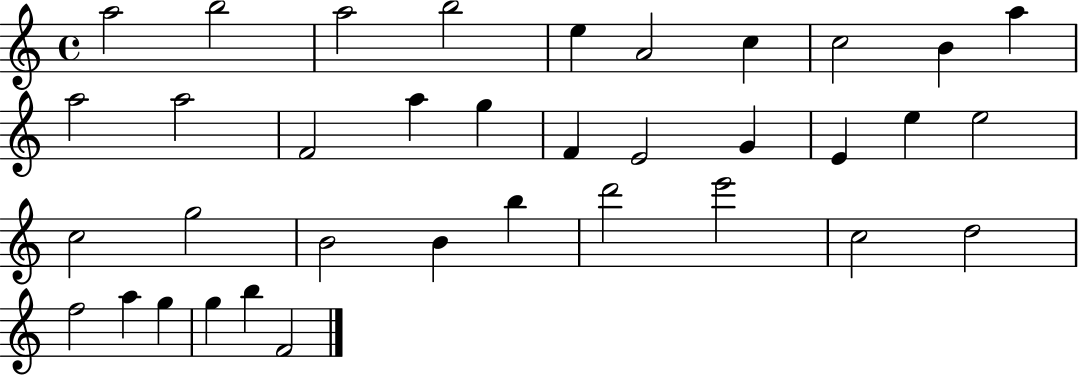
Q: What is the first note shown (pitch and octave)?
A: A5